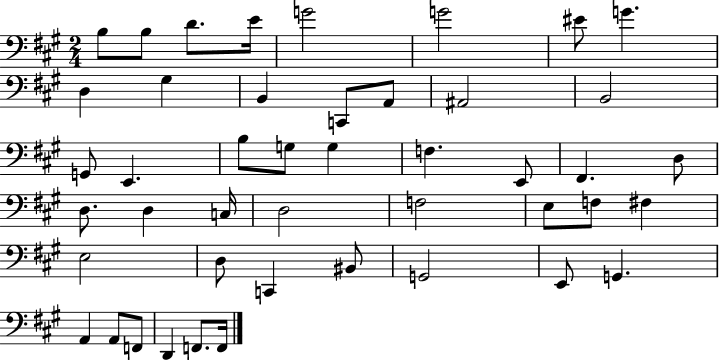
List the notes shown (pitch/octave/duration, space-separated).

B3/e B3/e D4/e. E4/s G4/h G4/h E#4/e G4/q. D3/q G#3/q B2/q C2/e A2/e A#2/h B2/h G2/e E2/q. B3/e G3/e G3/q F3/q. E2/e F#2/q. D3/e D3/e. D3/q C3/s D3/h F3/h E3/e F3/e F#3/q E3/h D3/e C2/q B#2/e G2/h E2/e G2/q. A2/q A2/e F2/e D2/q F2/e. F2/s